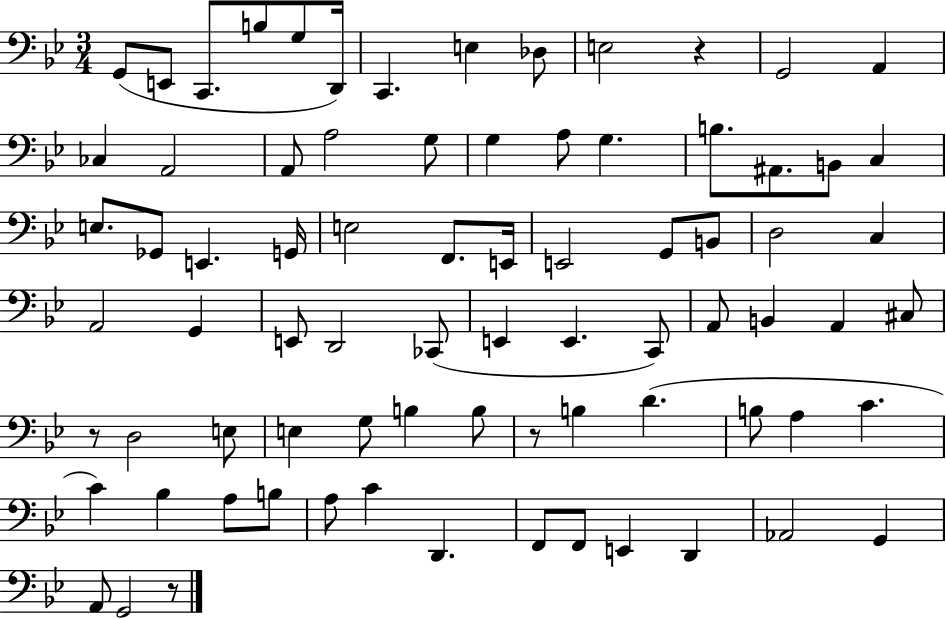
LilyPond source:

{
  \clef bass
  \numericTimeSignature
  \time 3/4
  \key bes \major
  g,8( e,8 c,8. b8 g8 d,16) | c,4. e4 des8 | e2 r4 | g,2 a,4 | \break ces4 a,2 | a,8 a2 g8 | g4 a8 g4. | b8. ais,8. b,8 c4 | \break e8. ges,8 e,4. g,16 | e2 f,8. e,16 | e,2 g,8 b,8 | d2 c4 | \break a,2 g,4 | e,8 d,2 ces,8( | e,4 e,4. c,8) | a,8 b,4 a,4 cis8 | \break r8 d2 e8 | e4 g8 b4 b8 | r8 b4 d'4.( | b8 a4 c'4. | \break c'4) bes4 a8 b8 | a8 c'4 d,4. | f,8 f,8 e,4 d,4 | aes,2 g,4 | \break a,8 g,2 r8 | \bar "|."
}